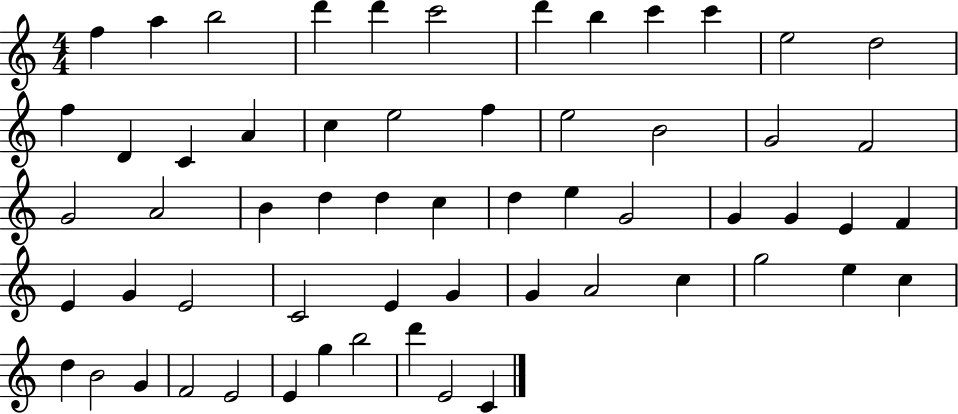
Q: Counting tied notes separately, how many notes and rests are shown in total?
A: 59